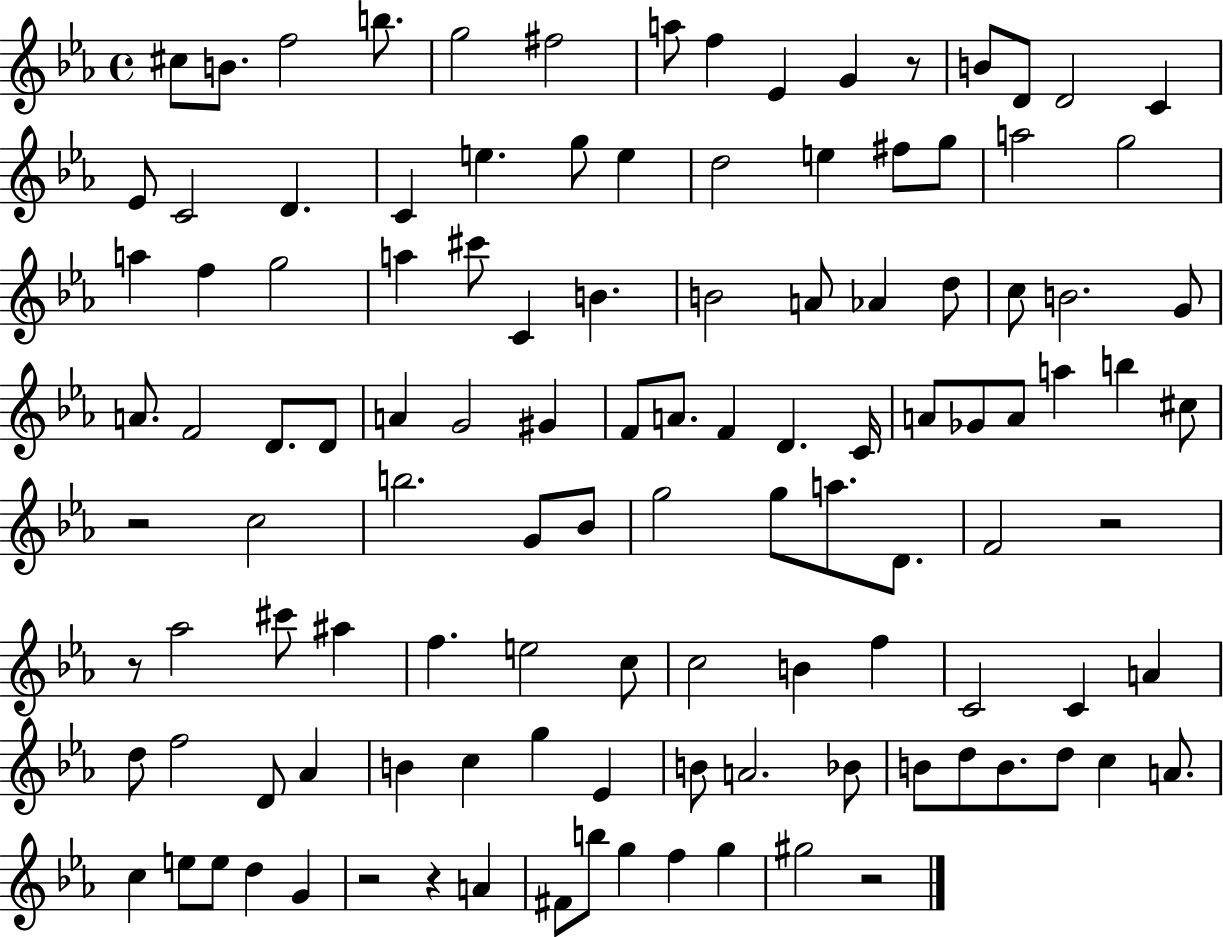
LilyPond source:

{
  \clef treble
  \time 4/4
  \defaultTimeSignature
  \key ees \major
  cis''8 b'8. f''2 b''8. | g''2 fis''2 | a''8 f''4 ees'4 g'4 r8 | b'8 d'8 d'2 c'4 | \break ees'8 c'2 d'4. | c'4 e''4. g''8 e''4 | d''2 e''4 fis''8 g''8 | a''2 g''2 | \break a''4 f''4 g''2 | a''4 cis'''8 c'4 b'4. | b'2 a'8 aes'4 d''8 | c''8 b'2. g'8 | \break a'8. f'2 d'8. d'8 | a'4 g'2 gis'4 | f'8 a'8. f'4 d'4. c'16 | a'8 ges'8 a'8 a''4 b''4 cis''8 | \break r2 c''2 | b''2. g'8 bes'8 | g''2 g''8 a''8. d'8. | f'2 r2 | \break r8 aes''2 cis'''8 ais''4 | f''4. e''2 c''8 | c''2 b'4 f''4 | c'2 c'4 a'4 | \break d''8 f''2 d'8 aes'4 | b'4 c''4 g''4 ees'4 | b'8 a'2. bes'8 | b'8 d''8 b'8. d''8 c''4 a'8. | \break c''4 e''8 e''8 d''4 g'4 | r2 r4 a'4 | fis'8 b''8 g''4 f''4 g''4 | gis''2 r2 | \break \bar "|."
}